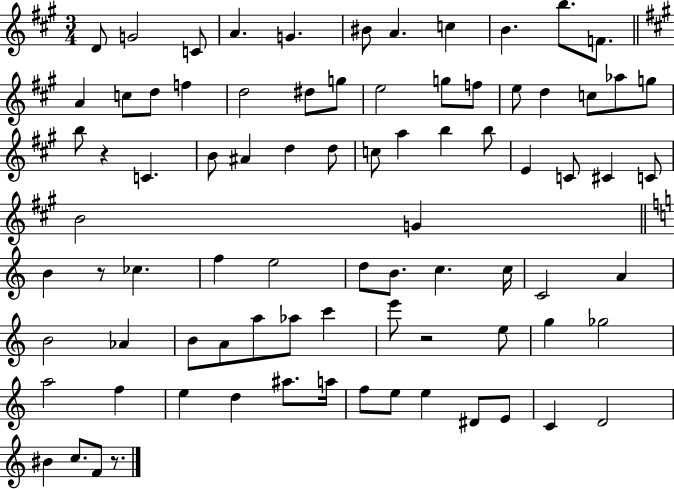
{
  \clef treble
  \numericTimeSignature
  \time 3/4
  \key a \major
  d'8 g'2 c'8 | a'4. g'4. | bis'8 a'4. c''4 | b'4. b''8. f'8. | \break \bar "||" \break \key a \major a'4 c''8 d''8 f''4 | d''2 dis''8 g''8 | e''2 g''8 f''8 | e''8 d''4 c''8 aes''8 g''8 | \break b''8 r4 c'4. | b'8 ais'4 d''4 d''8 | c''8 a''4 b''4 b''8 | e'4 c'8 cis'4 c'8 | \break b'2 g'4 | \bar "||" \break \key a \minor b'4 r8 ces''4. | f''4 e''2 | d''8 b'8. c''4. c''16 | c'2 a'4 | \break b'2 aes'4 | b'8 a'8 a''8 aes''8 c'''4 | e'''8 r2 e''8 | g''4 ges''2 | \break a''2 f''4 | e''4 d''4 ais''8. a''16 | f''8 e''8 e''4 dis'8 e'8 | c'4 d'2 | \break bis'4 c''8. f'8 r8. | \bar "|."
}